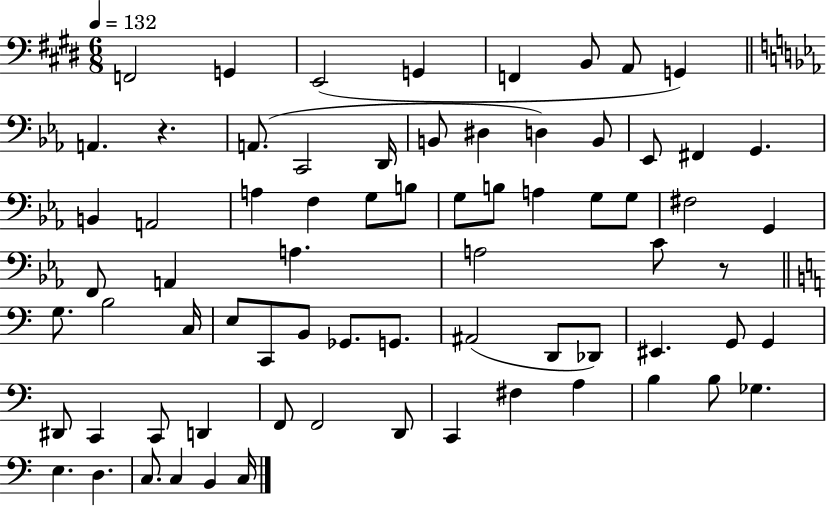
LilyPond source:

{
  \clef bass
  \numericTimeSignature
  \time 6/8
  \key e \major
  \tempo 4 = 132
  f,2 g,4 | e,2( g,4 | f,4 b,8 a,8 g,4) | \bar "||" \break \key ees \major a,4. r4. | a,8.( c,2 d,16 | b,8 dis4 d4) b,8 | ees,8 fis,4 g,4. | \break b,4 a,2 | a4 f4 g8 b8 | g8 b8 a4 g8 g8 | fis2 g,4 | \break f,8 a,4 a4. | a2 c'8 r8 | \bar "||" \break \key c \major g8. b2 c16 | e8 c,8 b,8 ges,8. g,8. | ais,2( d,8 des,8) | eis,4. g,8 g,4 | \break dis,8 c,4 c,8 d,4 | f,8 f,2 d,8 | c,4 fis4 a4 | b4 b8 ges4. | \break e4. d4. | c8. c4 b,4 c16 | \bar "|."
}